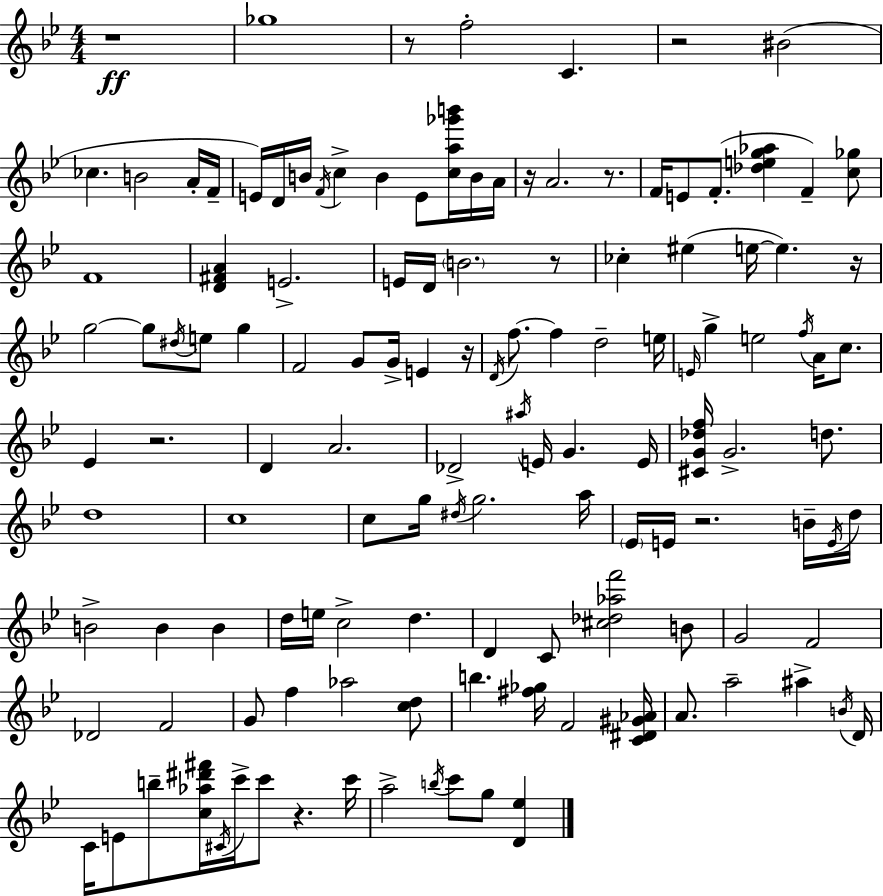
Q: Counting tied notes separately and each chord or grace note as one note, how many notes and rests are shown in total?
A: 130